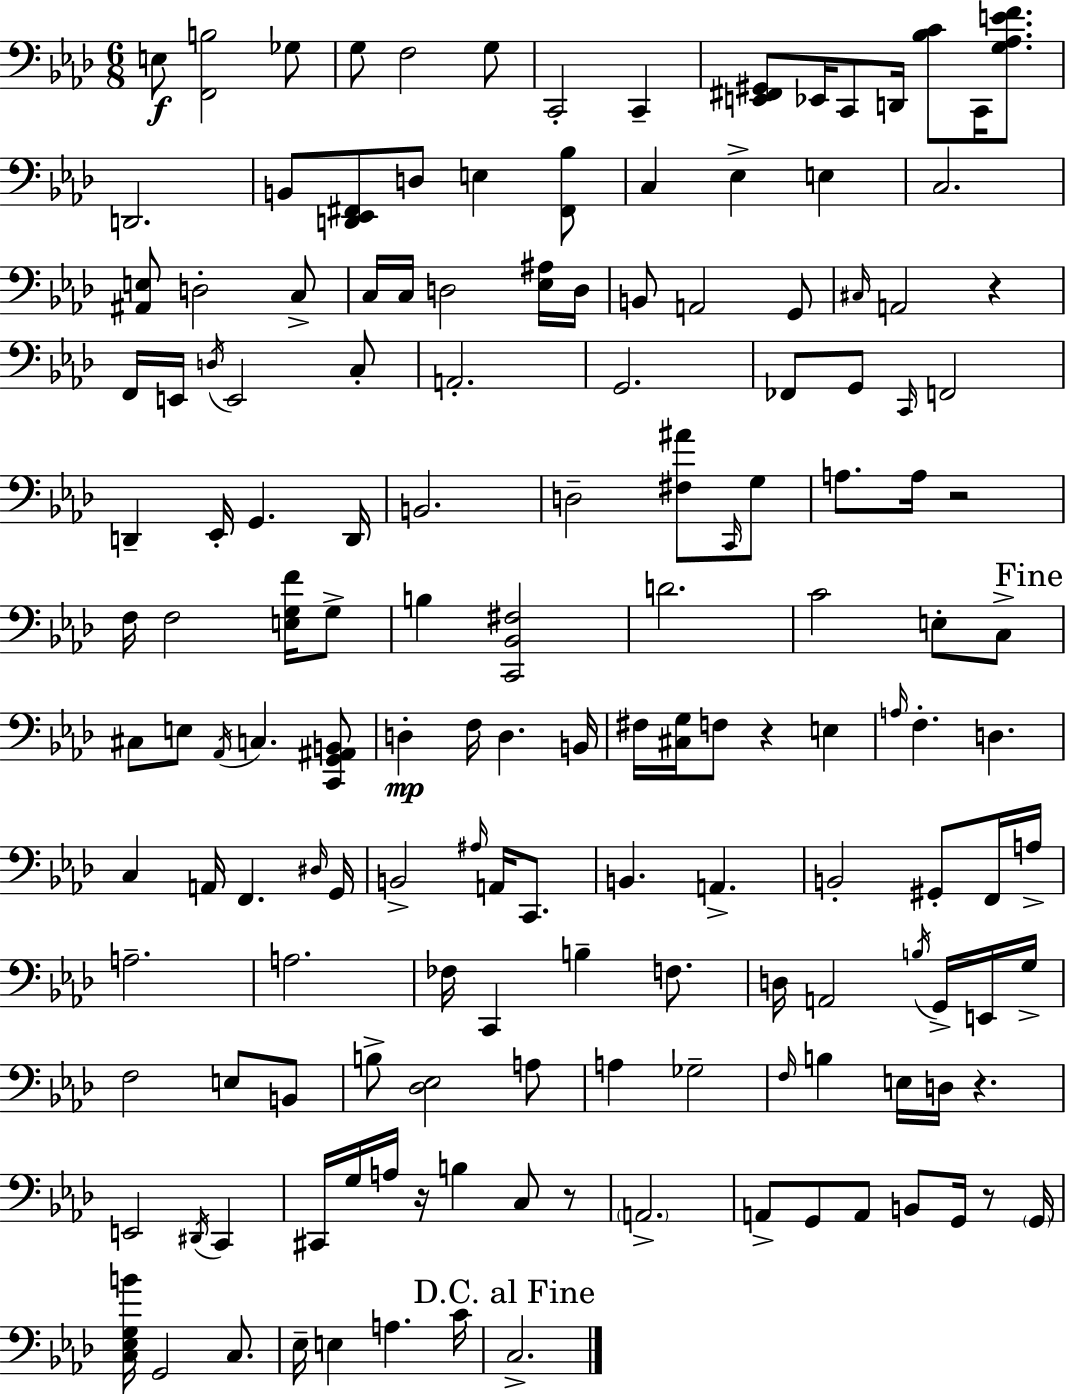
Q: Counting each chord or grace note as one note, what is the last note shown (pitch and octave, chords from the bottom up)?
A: C3